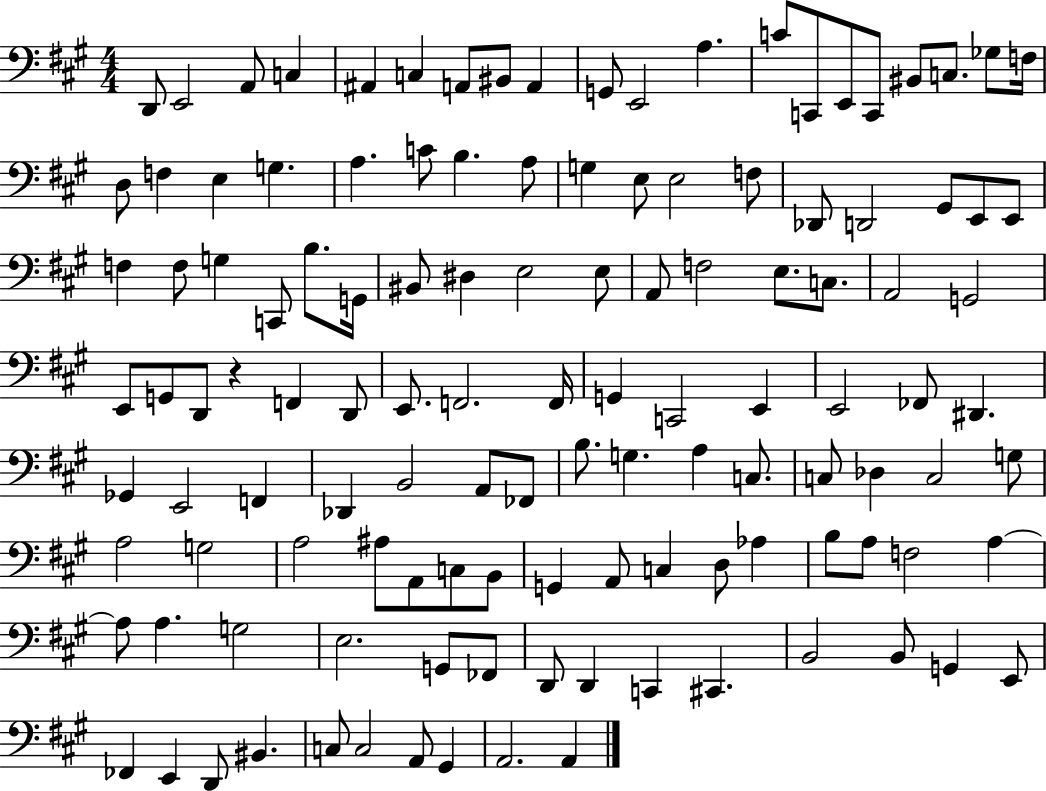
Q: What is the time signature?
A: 4/4